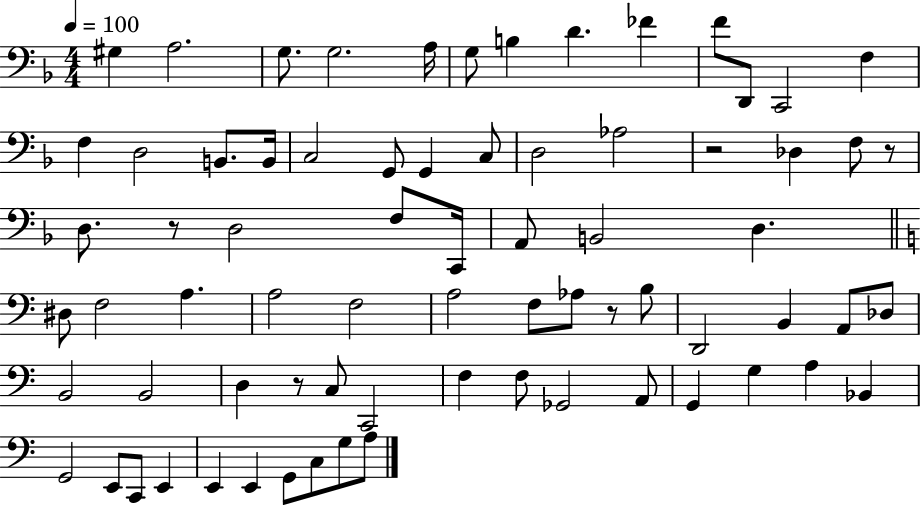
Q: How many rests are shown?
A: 5